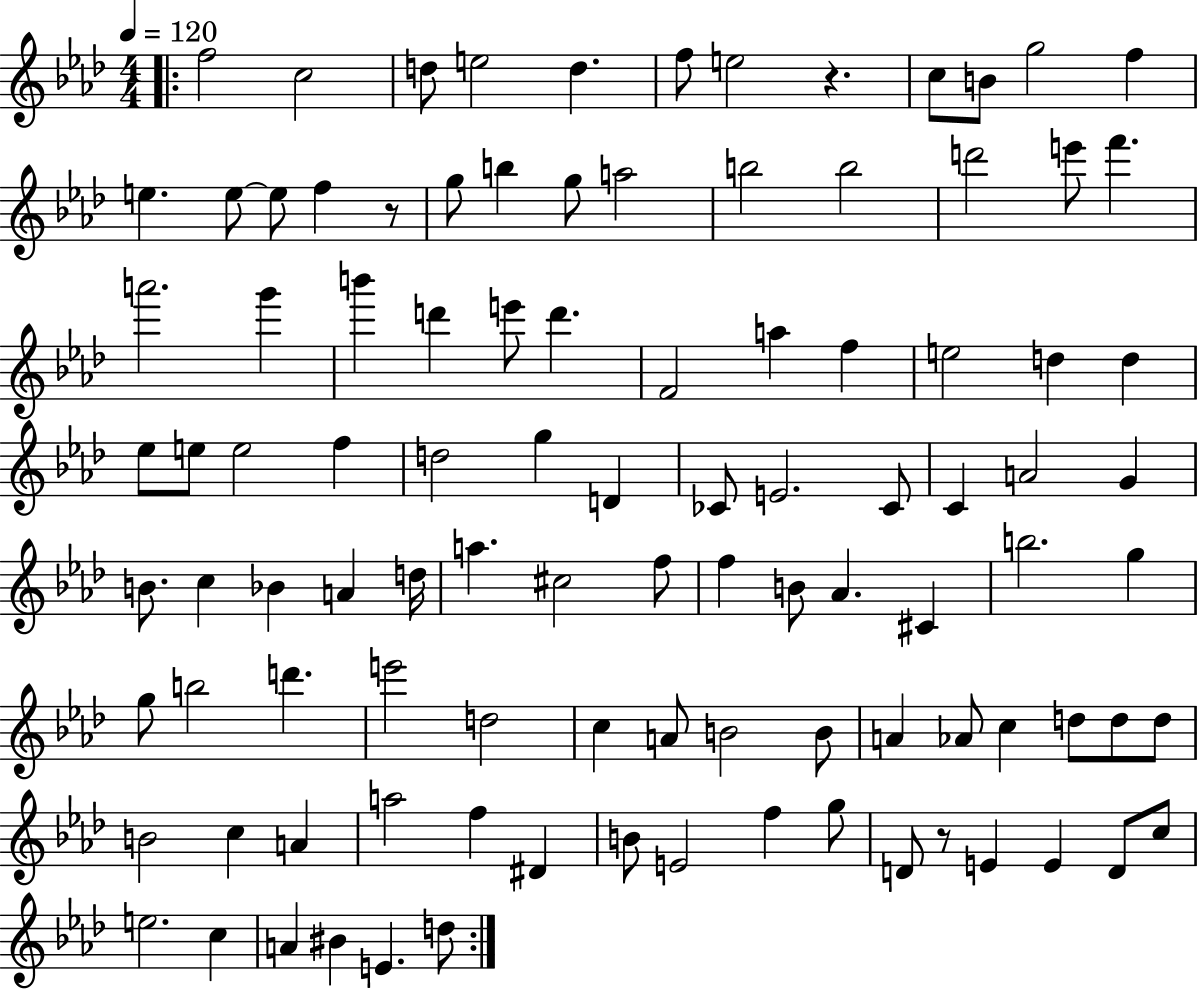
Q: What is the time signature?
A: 4/4